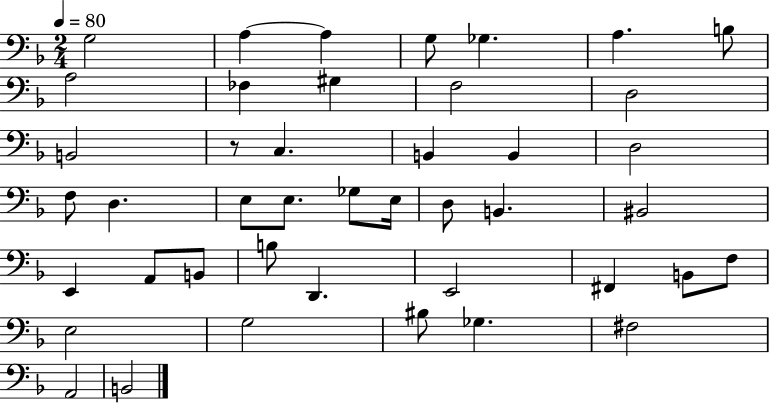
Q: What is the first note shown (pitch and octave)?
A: G3